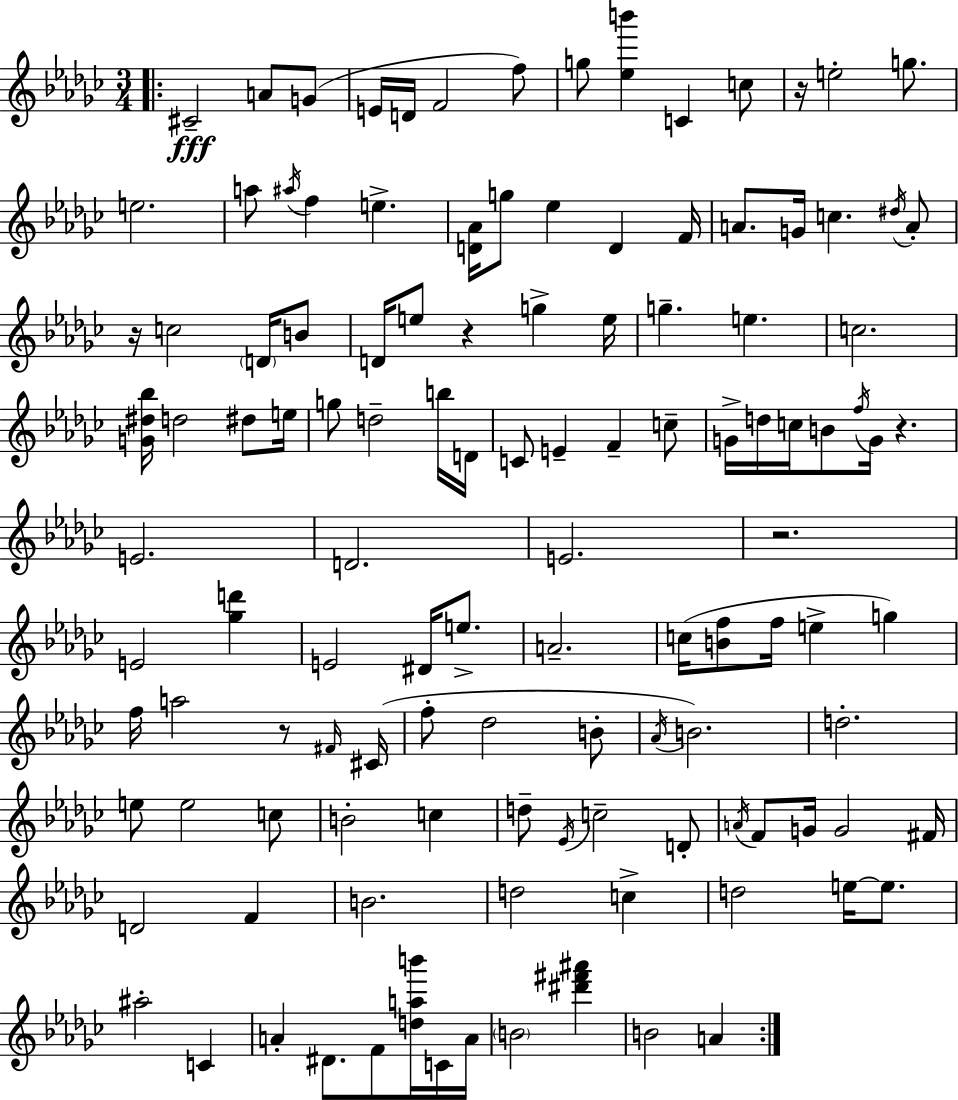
X:1
T:
M:3/4
L:1/8
K:Ebm
|: !fff!!tenuto!^C4 =A (=G | =E/2 =D/2 F4 f) | =g [e=b']2 =C2 =c | z/2 .=e4 =g3/2 |
=e6 | =a {/^a/2} f2 !accent!=e3 | [=DA]/2 =g e2 =D2 F/2 | =A3/2 =G/2 =c3 {/^d/2} .=A |
z/2 =c4 =D/2 =B | =D/2 =e z2 !accent!=g2 =e/2 | !tenuto!=g3 =e3 | =c6 |
[=G^db]/2 =d4 ^d =e/2 | =g !tenuto!=d4 =b/2 =D/2 | =C !tenuto!=E2 !tenuto!F2 !tenuto!=c | !accent!=G/2 =d/2 =c/2 =B {/f/2} =G/2 z3 |
=E6 | =D6 | =E6 | z6 |
=E4 [g=d']2 | =E4 ^D/2 !accent!=e3/2 | !tenuto!=A6 | (=c/2 [=Bf] f/2 !accent!=e2 =g2) |
f/2 =a4 z {^F/2} (^C/2 | .f d4 .=B | {/A/2} =B6) | .=d6 |
=e =e4 =c | .=B4 =c2 | !tenuto!=d {/E/2} !tenuto!=c4 .=D | {/=A/2} F =G/2 =G4 ^F/2 |
=D4 F2 | =B6 | =d4 !accent!=c2 | =d4 =e/2- =e3/2 |
.^a4 =C2 | .=A2 ^D3/2 F [=d=a=b']/2 =C/2 =A/2 | =B4 [^d'^f'^a']2 | =B4 =A2 :|